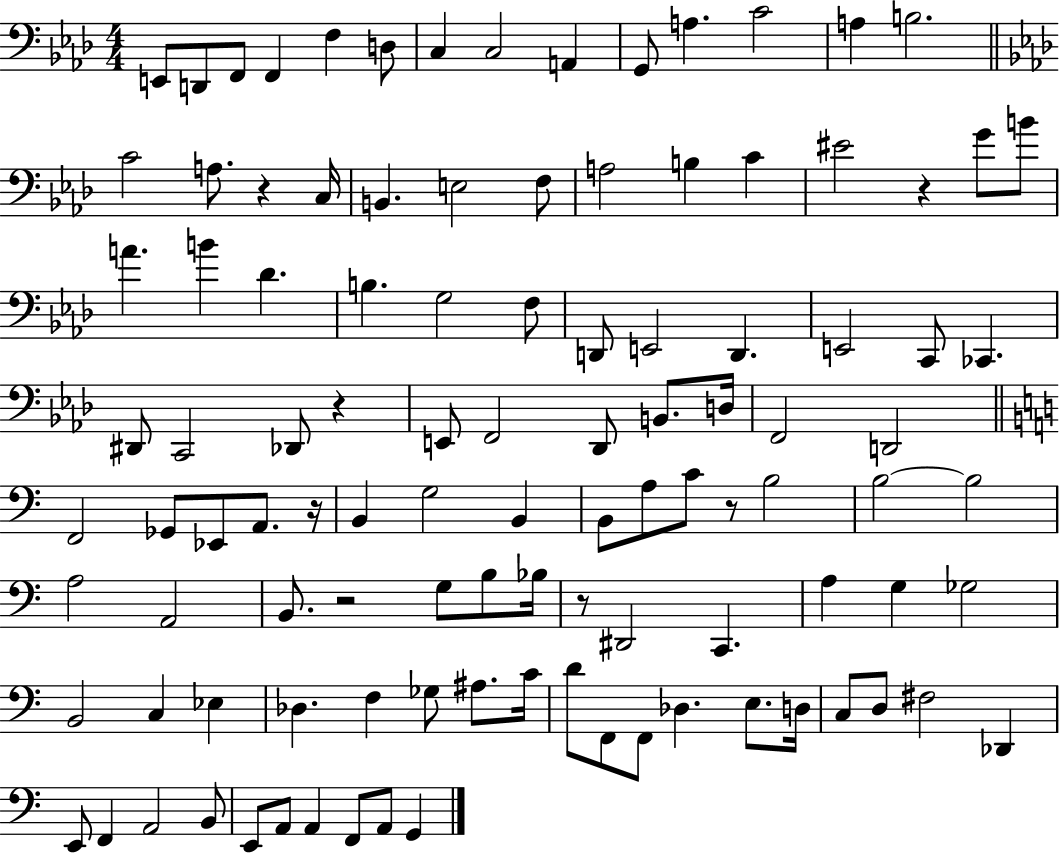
E2/e D2/e F2/e F2/q F3/q D3/e C3/q C3/h A2/q G2/e A3/q. C4/h A3/q B3/h. C4/h A3/e. R/q C3/s B2/q. E3/h F3/e A3/h B3/q C4/q E#4/h R/q G4/e B4/e A4/q. B4/q Db4/q. B3/q. G3/h F3/e D2/e E2/h D2/q. E2/h C2/e Cb2/q. D#2/e C2/h Db2/e R/q E2/e F2/h Db2/e B2/e. D3/s F2/h D2/h F2/h Gb2/e Eb2/e A2/e. R/s B2/q G3/h B2/q B2/e A3/e C4/e R/e B3/h B3/h B3/h A3/h A2/h B2/e. R/h G3/e B3/e Bb3/s R/e D#2/h C2/q. A3/q G3/q Gb3/h B2/h C3/q Eb3/q Db3/q. F3/q Gb3/e A#3/e. C4/s D4/e F2/e F2/e Db3/q. E3/e. D3/s C3/e D3/e F#3/h Db2/q E2/e F2/q A2/h B2/e E2/e A2/e A2/q F2/e A2/e G2/q